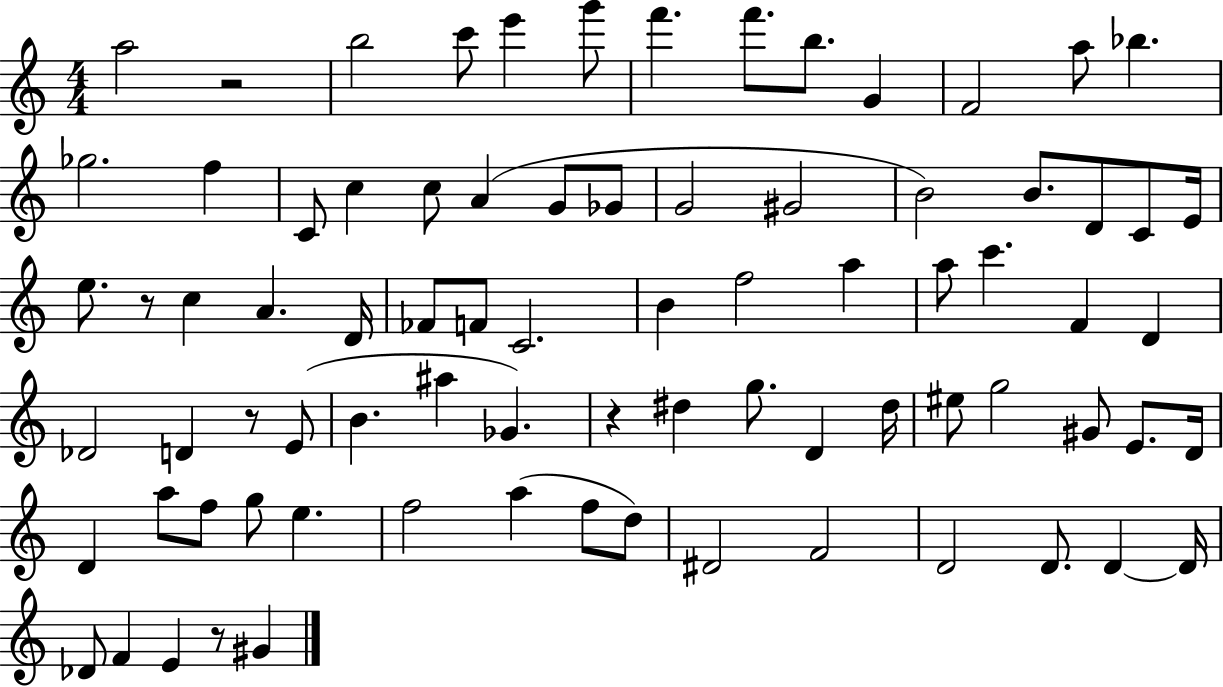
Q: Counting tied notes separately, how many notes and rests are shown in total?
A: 80